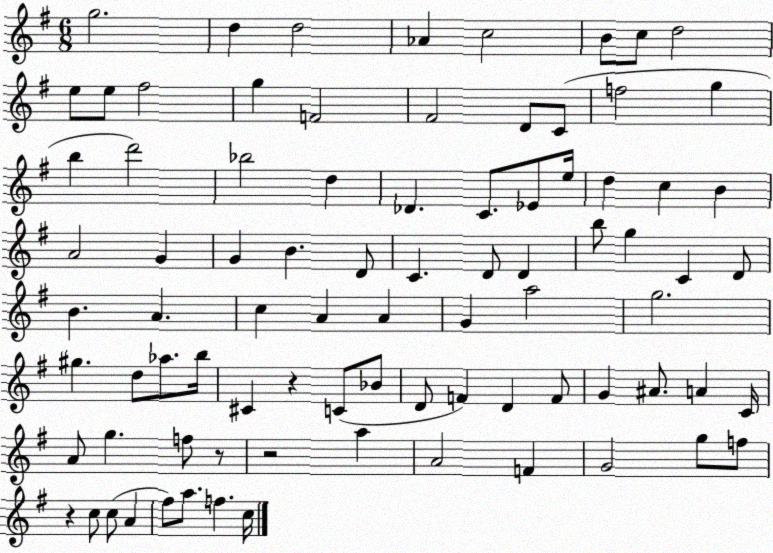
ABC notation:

X:1
T:
M:6/8
L:1/8
K:G
g6 | d2 d4 | _A2 c4 | B c d4 |
e e f4 | g2 =F4 | F4 D (C | =f4 g2 |
b2 d'4) | _b4 d2 | _D3 C3/2 _E =e/2 | d2 c2 B2 |
A4 G2 | G2 B3 D | C3 D D2 | b g2 C2 D |
B3 A3 | c2 A2 A2 | G2 a4 | g6 |
^g3 d _a3/2 b/2 | ^C2 z2 (=C _B | D =F2) D2 =F | G2 ^A3/2 =A2 C/2 |
A g3 =f z | z4 a2 | A4 =F2 | G4 g =f |
z2 c (c A2 | f) a3/2 =f3 c/2 |]